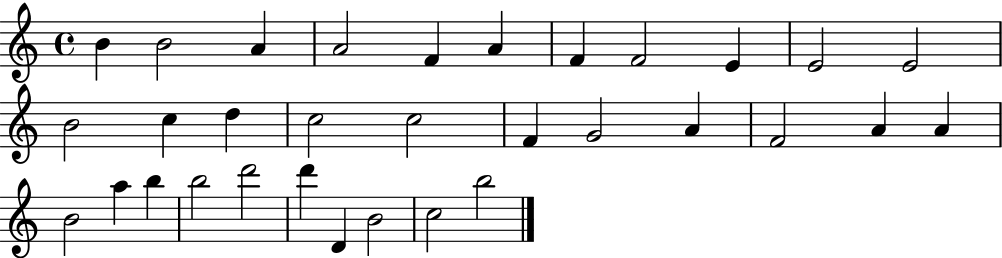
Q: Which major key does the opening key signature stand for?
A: C major